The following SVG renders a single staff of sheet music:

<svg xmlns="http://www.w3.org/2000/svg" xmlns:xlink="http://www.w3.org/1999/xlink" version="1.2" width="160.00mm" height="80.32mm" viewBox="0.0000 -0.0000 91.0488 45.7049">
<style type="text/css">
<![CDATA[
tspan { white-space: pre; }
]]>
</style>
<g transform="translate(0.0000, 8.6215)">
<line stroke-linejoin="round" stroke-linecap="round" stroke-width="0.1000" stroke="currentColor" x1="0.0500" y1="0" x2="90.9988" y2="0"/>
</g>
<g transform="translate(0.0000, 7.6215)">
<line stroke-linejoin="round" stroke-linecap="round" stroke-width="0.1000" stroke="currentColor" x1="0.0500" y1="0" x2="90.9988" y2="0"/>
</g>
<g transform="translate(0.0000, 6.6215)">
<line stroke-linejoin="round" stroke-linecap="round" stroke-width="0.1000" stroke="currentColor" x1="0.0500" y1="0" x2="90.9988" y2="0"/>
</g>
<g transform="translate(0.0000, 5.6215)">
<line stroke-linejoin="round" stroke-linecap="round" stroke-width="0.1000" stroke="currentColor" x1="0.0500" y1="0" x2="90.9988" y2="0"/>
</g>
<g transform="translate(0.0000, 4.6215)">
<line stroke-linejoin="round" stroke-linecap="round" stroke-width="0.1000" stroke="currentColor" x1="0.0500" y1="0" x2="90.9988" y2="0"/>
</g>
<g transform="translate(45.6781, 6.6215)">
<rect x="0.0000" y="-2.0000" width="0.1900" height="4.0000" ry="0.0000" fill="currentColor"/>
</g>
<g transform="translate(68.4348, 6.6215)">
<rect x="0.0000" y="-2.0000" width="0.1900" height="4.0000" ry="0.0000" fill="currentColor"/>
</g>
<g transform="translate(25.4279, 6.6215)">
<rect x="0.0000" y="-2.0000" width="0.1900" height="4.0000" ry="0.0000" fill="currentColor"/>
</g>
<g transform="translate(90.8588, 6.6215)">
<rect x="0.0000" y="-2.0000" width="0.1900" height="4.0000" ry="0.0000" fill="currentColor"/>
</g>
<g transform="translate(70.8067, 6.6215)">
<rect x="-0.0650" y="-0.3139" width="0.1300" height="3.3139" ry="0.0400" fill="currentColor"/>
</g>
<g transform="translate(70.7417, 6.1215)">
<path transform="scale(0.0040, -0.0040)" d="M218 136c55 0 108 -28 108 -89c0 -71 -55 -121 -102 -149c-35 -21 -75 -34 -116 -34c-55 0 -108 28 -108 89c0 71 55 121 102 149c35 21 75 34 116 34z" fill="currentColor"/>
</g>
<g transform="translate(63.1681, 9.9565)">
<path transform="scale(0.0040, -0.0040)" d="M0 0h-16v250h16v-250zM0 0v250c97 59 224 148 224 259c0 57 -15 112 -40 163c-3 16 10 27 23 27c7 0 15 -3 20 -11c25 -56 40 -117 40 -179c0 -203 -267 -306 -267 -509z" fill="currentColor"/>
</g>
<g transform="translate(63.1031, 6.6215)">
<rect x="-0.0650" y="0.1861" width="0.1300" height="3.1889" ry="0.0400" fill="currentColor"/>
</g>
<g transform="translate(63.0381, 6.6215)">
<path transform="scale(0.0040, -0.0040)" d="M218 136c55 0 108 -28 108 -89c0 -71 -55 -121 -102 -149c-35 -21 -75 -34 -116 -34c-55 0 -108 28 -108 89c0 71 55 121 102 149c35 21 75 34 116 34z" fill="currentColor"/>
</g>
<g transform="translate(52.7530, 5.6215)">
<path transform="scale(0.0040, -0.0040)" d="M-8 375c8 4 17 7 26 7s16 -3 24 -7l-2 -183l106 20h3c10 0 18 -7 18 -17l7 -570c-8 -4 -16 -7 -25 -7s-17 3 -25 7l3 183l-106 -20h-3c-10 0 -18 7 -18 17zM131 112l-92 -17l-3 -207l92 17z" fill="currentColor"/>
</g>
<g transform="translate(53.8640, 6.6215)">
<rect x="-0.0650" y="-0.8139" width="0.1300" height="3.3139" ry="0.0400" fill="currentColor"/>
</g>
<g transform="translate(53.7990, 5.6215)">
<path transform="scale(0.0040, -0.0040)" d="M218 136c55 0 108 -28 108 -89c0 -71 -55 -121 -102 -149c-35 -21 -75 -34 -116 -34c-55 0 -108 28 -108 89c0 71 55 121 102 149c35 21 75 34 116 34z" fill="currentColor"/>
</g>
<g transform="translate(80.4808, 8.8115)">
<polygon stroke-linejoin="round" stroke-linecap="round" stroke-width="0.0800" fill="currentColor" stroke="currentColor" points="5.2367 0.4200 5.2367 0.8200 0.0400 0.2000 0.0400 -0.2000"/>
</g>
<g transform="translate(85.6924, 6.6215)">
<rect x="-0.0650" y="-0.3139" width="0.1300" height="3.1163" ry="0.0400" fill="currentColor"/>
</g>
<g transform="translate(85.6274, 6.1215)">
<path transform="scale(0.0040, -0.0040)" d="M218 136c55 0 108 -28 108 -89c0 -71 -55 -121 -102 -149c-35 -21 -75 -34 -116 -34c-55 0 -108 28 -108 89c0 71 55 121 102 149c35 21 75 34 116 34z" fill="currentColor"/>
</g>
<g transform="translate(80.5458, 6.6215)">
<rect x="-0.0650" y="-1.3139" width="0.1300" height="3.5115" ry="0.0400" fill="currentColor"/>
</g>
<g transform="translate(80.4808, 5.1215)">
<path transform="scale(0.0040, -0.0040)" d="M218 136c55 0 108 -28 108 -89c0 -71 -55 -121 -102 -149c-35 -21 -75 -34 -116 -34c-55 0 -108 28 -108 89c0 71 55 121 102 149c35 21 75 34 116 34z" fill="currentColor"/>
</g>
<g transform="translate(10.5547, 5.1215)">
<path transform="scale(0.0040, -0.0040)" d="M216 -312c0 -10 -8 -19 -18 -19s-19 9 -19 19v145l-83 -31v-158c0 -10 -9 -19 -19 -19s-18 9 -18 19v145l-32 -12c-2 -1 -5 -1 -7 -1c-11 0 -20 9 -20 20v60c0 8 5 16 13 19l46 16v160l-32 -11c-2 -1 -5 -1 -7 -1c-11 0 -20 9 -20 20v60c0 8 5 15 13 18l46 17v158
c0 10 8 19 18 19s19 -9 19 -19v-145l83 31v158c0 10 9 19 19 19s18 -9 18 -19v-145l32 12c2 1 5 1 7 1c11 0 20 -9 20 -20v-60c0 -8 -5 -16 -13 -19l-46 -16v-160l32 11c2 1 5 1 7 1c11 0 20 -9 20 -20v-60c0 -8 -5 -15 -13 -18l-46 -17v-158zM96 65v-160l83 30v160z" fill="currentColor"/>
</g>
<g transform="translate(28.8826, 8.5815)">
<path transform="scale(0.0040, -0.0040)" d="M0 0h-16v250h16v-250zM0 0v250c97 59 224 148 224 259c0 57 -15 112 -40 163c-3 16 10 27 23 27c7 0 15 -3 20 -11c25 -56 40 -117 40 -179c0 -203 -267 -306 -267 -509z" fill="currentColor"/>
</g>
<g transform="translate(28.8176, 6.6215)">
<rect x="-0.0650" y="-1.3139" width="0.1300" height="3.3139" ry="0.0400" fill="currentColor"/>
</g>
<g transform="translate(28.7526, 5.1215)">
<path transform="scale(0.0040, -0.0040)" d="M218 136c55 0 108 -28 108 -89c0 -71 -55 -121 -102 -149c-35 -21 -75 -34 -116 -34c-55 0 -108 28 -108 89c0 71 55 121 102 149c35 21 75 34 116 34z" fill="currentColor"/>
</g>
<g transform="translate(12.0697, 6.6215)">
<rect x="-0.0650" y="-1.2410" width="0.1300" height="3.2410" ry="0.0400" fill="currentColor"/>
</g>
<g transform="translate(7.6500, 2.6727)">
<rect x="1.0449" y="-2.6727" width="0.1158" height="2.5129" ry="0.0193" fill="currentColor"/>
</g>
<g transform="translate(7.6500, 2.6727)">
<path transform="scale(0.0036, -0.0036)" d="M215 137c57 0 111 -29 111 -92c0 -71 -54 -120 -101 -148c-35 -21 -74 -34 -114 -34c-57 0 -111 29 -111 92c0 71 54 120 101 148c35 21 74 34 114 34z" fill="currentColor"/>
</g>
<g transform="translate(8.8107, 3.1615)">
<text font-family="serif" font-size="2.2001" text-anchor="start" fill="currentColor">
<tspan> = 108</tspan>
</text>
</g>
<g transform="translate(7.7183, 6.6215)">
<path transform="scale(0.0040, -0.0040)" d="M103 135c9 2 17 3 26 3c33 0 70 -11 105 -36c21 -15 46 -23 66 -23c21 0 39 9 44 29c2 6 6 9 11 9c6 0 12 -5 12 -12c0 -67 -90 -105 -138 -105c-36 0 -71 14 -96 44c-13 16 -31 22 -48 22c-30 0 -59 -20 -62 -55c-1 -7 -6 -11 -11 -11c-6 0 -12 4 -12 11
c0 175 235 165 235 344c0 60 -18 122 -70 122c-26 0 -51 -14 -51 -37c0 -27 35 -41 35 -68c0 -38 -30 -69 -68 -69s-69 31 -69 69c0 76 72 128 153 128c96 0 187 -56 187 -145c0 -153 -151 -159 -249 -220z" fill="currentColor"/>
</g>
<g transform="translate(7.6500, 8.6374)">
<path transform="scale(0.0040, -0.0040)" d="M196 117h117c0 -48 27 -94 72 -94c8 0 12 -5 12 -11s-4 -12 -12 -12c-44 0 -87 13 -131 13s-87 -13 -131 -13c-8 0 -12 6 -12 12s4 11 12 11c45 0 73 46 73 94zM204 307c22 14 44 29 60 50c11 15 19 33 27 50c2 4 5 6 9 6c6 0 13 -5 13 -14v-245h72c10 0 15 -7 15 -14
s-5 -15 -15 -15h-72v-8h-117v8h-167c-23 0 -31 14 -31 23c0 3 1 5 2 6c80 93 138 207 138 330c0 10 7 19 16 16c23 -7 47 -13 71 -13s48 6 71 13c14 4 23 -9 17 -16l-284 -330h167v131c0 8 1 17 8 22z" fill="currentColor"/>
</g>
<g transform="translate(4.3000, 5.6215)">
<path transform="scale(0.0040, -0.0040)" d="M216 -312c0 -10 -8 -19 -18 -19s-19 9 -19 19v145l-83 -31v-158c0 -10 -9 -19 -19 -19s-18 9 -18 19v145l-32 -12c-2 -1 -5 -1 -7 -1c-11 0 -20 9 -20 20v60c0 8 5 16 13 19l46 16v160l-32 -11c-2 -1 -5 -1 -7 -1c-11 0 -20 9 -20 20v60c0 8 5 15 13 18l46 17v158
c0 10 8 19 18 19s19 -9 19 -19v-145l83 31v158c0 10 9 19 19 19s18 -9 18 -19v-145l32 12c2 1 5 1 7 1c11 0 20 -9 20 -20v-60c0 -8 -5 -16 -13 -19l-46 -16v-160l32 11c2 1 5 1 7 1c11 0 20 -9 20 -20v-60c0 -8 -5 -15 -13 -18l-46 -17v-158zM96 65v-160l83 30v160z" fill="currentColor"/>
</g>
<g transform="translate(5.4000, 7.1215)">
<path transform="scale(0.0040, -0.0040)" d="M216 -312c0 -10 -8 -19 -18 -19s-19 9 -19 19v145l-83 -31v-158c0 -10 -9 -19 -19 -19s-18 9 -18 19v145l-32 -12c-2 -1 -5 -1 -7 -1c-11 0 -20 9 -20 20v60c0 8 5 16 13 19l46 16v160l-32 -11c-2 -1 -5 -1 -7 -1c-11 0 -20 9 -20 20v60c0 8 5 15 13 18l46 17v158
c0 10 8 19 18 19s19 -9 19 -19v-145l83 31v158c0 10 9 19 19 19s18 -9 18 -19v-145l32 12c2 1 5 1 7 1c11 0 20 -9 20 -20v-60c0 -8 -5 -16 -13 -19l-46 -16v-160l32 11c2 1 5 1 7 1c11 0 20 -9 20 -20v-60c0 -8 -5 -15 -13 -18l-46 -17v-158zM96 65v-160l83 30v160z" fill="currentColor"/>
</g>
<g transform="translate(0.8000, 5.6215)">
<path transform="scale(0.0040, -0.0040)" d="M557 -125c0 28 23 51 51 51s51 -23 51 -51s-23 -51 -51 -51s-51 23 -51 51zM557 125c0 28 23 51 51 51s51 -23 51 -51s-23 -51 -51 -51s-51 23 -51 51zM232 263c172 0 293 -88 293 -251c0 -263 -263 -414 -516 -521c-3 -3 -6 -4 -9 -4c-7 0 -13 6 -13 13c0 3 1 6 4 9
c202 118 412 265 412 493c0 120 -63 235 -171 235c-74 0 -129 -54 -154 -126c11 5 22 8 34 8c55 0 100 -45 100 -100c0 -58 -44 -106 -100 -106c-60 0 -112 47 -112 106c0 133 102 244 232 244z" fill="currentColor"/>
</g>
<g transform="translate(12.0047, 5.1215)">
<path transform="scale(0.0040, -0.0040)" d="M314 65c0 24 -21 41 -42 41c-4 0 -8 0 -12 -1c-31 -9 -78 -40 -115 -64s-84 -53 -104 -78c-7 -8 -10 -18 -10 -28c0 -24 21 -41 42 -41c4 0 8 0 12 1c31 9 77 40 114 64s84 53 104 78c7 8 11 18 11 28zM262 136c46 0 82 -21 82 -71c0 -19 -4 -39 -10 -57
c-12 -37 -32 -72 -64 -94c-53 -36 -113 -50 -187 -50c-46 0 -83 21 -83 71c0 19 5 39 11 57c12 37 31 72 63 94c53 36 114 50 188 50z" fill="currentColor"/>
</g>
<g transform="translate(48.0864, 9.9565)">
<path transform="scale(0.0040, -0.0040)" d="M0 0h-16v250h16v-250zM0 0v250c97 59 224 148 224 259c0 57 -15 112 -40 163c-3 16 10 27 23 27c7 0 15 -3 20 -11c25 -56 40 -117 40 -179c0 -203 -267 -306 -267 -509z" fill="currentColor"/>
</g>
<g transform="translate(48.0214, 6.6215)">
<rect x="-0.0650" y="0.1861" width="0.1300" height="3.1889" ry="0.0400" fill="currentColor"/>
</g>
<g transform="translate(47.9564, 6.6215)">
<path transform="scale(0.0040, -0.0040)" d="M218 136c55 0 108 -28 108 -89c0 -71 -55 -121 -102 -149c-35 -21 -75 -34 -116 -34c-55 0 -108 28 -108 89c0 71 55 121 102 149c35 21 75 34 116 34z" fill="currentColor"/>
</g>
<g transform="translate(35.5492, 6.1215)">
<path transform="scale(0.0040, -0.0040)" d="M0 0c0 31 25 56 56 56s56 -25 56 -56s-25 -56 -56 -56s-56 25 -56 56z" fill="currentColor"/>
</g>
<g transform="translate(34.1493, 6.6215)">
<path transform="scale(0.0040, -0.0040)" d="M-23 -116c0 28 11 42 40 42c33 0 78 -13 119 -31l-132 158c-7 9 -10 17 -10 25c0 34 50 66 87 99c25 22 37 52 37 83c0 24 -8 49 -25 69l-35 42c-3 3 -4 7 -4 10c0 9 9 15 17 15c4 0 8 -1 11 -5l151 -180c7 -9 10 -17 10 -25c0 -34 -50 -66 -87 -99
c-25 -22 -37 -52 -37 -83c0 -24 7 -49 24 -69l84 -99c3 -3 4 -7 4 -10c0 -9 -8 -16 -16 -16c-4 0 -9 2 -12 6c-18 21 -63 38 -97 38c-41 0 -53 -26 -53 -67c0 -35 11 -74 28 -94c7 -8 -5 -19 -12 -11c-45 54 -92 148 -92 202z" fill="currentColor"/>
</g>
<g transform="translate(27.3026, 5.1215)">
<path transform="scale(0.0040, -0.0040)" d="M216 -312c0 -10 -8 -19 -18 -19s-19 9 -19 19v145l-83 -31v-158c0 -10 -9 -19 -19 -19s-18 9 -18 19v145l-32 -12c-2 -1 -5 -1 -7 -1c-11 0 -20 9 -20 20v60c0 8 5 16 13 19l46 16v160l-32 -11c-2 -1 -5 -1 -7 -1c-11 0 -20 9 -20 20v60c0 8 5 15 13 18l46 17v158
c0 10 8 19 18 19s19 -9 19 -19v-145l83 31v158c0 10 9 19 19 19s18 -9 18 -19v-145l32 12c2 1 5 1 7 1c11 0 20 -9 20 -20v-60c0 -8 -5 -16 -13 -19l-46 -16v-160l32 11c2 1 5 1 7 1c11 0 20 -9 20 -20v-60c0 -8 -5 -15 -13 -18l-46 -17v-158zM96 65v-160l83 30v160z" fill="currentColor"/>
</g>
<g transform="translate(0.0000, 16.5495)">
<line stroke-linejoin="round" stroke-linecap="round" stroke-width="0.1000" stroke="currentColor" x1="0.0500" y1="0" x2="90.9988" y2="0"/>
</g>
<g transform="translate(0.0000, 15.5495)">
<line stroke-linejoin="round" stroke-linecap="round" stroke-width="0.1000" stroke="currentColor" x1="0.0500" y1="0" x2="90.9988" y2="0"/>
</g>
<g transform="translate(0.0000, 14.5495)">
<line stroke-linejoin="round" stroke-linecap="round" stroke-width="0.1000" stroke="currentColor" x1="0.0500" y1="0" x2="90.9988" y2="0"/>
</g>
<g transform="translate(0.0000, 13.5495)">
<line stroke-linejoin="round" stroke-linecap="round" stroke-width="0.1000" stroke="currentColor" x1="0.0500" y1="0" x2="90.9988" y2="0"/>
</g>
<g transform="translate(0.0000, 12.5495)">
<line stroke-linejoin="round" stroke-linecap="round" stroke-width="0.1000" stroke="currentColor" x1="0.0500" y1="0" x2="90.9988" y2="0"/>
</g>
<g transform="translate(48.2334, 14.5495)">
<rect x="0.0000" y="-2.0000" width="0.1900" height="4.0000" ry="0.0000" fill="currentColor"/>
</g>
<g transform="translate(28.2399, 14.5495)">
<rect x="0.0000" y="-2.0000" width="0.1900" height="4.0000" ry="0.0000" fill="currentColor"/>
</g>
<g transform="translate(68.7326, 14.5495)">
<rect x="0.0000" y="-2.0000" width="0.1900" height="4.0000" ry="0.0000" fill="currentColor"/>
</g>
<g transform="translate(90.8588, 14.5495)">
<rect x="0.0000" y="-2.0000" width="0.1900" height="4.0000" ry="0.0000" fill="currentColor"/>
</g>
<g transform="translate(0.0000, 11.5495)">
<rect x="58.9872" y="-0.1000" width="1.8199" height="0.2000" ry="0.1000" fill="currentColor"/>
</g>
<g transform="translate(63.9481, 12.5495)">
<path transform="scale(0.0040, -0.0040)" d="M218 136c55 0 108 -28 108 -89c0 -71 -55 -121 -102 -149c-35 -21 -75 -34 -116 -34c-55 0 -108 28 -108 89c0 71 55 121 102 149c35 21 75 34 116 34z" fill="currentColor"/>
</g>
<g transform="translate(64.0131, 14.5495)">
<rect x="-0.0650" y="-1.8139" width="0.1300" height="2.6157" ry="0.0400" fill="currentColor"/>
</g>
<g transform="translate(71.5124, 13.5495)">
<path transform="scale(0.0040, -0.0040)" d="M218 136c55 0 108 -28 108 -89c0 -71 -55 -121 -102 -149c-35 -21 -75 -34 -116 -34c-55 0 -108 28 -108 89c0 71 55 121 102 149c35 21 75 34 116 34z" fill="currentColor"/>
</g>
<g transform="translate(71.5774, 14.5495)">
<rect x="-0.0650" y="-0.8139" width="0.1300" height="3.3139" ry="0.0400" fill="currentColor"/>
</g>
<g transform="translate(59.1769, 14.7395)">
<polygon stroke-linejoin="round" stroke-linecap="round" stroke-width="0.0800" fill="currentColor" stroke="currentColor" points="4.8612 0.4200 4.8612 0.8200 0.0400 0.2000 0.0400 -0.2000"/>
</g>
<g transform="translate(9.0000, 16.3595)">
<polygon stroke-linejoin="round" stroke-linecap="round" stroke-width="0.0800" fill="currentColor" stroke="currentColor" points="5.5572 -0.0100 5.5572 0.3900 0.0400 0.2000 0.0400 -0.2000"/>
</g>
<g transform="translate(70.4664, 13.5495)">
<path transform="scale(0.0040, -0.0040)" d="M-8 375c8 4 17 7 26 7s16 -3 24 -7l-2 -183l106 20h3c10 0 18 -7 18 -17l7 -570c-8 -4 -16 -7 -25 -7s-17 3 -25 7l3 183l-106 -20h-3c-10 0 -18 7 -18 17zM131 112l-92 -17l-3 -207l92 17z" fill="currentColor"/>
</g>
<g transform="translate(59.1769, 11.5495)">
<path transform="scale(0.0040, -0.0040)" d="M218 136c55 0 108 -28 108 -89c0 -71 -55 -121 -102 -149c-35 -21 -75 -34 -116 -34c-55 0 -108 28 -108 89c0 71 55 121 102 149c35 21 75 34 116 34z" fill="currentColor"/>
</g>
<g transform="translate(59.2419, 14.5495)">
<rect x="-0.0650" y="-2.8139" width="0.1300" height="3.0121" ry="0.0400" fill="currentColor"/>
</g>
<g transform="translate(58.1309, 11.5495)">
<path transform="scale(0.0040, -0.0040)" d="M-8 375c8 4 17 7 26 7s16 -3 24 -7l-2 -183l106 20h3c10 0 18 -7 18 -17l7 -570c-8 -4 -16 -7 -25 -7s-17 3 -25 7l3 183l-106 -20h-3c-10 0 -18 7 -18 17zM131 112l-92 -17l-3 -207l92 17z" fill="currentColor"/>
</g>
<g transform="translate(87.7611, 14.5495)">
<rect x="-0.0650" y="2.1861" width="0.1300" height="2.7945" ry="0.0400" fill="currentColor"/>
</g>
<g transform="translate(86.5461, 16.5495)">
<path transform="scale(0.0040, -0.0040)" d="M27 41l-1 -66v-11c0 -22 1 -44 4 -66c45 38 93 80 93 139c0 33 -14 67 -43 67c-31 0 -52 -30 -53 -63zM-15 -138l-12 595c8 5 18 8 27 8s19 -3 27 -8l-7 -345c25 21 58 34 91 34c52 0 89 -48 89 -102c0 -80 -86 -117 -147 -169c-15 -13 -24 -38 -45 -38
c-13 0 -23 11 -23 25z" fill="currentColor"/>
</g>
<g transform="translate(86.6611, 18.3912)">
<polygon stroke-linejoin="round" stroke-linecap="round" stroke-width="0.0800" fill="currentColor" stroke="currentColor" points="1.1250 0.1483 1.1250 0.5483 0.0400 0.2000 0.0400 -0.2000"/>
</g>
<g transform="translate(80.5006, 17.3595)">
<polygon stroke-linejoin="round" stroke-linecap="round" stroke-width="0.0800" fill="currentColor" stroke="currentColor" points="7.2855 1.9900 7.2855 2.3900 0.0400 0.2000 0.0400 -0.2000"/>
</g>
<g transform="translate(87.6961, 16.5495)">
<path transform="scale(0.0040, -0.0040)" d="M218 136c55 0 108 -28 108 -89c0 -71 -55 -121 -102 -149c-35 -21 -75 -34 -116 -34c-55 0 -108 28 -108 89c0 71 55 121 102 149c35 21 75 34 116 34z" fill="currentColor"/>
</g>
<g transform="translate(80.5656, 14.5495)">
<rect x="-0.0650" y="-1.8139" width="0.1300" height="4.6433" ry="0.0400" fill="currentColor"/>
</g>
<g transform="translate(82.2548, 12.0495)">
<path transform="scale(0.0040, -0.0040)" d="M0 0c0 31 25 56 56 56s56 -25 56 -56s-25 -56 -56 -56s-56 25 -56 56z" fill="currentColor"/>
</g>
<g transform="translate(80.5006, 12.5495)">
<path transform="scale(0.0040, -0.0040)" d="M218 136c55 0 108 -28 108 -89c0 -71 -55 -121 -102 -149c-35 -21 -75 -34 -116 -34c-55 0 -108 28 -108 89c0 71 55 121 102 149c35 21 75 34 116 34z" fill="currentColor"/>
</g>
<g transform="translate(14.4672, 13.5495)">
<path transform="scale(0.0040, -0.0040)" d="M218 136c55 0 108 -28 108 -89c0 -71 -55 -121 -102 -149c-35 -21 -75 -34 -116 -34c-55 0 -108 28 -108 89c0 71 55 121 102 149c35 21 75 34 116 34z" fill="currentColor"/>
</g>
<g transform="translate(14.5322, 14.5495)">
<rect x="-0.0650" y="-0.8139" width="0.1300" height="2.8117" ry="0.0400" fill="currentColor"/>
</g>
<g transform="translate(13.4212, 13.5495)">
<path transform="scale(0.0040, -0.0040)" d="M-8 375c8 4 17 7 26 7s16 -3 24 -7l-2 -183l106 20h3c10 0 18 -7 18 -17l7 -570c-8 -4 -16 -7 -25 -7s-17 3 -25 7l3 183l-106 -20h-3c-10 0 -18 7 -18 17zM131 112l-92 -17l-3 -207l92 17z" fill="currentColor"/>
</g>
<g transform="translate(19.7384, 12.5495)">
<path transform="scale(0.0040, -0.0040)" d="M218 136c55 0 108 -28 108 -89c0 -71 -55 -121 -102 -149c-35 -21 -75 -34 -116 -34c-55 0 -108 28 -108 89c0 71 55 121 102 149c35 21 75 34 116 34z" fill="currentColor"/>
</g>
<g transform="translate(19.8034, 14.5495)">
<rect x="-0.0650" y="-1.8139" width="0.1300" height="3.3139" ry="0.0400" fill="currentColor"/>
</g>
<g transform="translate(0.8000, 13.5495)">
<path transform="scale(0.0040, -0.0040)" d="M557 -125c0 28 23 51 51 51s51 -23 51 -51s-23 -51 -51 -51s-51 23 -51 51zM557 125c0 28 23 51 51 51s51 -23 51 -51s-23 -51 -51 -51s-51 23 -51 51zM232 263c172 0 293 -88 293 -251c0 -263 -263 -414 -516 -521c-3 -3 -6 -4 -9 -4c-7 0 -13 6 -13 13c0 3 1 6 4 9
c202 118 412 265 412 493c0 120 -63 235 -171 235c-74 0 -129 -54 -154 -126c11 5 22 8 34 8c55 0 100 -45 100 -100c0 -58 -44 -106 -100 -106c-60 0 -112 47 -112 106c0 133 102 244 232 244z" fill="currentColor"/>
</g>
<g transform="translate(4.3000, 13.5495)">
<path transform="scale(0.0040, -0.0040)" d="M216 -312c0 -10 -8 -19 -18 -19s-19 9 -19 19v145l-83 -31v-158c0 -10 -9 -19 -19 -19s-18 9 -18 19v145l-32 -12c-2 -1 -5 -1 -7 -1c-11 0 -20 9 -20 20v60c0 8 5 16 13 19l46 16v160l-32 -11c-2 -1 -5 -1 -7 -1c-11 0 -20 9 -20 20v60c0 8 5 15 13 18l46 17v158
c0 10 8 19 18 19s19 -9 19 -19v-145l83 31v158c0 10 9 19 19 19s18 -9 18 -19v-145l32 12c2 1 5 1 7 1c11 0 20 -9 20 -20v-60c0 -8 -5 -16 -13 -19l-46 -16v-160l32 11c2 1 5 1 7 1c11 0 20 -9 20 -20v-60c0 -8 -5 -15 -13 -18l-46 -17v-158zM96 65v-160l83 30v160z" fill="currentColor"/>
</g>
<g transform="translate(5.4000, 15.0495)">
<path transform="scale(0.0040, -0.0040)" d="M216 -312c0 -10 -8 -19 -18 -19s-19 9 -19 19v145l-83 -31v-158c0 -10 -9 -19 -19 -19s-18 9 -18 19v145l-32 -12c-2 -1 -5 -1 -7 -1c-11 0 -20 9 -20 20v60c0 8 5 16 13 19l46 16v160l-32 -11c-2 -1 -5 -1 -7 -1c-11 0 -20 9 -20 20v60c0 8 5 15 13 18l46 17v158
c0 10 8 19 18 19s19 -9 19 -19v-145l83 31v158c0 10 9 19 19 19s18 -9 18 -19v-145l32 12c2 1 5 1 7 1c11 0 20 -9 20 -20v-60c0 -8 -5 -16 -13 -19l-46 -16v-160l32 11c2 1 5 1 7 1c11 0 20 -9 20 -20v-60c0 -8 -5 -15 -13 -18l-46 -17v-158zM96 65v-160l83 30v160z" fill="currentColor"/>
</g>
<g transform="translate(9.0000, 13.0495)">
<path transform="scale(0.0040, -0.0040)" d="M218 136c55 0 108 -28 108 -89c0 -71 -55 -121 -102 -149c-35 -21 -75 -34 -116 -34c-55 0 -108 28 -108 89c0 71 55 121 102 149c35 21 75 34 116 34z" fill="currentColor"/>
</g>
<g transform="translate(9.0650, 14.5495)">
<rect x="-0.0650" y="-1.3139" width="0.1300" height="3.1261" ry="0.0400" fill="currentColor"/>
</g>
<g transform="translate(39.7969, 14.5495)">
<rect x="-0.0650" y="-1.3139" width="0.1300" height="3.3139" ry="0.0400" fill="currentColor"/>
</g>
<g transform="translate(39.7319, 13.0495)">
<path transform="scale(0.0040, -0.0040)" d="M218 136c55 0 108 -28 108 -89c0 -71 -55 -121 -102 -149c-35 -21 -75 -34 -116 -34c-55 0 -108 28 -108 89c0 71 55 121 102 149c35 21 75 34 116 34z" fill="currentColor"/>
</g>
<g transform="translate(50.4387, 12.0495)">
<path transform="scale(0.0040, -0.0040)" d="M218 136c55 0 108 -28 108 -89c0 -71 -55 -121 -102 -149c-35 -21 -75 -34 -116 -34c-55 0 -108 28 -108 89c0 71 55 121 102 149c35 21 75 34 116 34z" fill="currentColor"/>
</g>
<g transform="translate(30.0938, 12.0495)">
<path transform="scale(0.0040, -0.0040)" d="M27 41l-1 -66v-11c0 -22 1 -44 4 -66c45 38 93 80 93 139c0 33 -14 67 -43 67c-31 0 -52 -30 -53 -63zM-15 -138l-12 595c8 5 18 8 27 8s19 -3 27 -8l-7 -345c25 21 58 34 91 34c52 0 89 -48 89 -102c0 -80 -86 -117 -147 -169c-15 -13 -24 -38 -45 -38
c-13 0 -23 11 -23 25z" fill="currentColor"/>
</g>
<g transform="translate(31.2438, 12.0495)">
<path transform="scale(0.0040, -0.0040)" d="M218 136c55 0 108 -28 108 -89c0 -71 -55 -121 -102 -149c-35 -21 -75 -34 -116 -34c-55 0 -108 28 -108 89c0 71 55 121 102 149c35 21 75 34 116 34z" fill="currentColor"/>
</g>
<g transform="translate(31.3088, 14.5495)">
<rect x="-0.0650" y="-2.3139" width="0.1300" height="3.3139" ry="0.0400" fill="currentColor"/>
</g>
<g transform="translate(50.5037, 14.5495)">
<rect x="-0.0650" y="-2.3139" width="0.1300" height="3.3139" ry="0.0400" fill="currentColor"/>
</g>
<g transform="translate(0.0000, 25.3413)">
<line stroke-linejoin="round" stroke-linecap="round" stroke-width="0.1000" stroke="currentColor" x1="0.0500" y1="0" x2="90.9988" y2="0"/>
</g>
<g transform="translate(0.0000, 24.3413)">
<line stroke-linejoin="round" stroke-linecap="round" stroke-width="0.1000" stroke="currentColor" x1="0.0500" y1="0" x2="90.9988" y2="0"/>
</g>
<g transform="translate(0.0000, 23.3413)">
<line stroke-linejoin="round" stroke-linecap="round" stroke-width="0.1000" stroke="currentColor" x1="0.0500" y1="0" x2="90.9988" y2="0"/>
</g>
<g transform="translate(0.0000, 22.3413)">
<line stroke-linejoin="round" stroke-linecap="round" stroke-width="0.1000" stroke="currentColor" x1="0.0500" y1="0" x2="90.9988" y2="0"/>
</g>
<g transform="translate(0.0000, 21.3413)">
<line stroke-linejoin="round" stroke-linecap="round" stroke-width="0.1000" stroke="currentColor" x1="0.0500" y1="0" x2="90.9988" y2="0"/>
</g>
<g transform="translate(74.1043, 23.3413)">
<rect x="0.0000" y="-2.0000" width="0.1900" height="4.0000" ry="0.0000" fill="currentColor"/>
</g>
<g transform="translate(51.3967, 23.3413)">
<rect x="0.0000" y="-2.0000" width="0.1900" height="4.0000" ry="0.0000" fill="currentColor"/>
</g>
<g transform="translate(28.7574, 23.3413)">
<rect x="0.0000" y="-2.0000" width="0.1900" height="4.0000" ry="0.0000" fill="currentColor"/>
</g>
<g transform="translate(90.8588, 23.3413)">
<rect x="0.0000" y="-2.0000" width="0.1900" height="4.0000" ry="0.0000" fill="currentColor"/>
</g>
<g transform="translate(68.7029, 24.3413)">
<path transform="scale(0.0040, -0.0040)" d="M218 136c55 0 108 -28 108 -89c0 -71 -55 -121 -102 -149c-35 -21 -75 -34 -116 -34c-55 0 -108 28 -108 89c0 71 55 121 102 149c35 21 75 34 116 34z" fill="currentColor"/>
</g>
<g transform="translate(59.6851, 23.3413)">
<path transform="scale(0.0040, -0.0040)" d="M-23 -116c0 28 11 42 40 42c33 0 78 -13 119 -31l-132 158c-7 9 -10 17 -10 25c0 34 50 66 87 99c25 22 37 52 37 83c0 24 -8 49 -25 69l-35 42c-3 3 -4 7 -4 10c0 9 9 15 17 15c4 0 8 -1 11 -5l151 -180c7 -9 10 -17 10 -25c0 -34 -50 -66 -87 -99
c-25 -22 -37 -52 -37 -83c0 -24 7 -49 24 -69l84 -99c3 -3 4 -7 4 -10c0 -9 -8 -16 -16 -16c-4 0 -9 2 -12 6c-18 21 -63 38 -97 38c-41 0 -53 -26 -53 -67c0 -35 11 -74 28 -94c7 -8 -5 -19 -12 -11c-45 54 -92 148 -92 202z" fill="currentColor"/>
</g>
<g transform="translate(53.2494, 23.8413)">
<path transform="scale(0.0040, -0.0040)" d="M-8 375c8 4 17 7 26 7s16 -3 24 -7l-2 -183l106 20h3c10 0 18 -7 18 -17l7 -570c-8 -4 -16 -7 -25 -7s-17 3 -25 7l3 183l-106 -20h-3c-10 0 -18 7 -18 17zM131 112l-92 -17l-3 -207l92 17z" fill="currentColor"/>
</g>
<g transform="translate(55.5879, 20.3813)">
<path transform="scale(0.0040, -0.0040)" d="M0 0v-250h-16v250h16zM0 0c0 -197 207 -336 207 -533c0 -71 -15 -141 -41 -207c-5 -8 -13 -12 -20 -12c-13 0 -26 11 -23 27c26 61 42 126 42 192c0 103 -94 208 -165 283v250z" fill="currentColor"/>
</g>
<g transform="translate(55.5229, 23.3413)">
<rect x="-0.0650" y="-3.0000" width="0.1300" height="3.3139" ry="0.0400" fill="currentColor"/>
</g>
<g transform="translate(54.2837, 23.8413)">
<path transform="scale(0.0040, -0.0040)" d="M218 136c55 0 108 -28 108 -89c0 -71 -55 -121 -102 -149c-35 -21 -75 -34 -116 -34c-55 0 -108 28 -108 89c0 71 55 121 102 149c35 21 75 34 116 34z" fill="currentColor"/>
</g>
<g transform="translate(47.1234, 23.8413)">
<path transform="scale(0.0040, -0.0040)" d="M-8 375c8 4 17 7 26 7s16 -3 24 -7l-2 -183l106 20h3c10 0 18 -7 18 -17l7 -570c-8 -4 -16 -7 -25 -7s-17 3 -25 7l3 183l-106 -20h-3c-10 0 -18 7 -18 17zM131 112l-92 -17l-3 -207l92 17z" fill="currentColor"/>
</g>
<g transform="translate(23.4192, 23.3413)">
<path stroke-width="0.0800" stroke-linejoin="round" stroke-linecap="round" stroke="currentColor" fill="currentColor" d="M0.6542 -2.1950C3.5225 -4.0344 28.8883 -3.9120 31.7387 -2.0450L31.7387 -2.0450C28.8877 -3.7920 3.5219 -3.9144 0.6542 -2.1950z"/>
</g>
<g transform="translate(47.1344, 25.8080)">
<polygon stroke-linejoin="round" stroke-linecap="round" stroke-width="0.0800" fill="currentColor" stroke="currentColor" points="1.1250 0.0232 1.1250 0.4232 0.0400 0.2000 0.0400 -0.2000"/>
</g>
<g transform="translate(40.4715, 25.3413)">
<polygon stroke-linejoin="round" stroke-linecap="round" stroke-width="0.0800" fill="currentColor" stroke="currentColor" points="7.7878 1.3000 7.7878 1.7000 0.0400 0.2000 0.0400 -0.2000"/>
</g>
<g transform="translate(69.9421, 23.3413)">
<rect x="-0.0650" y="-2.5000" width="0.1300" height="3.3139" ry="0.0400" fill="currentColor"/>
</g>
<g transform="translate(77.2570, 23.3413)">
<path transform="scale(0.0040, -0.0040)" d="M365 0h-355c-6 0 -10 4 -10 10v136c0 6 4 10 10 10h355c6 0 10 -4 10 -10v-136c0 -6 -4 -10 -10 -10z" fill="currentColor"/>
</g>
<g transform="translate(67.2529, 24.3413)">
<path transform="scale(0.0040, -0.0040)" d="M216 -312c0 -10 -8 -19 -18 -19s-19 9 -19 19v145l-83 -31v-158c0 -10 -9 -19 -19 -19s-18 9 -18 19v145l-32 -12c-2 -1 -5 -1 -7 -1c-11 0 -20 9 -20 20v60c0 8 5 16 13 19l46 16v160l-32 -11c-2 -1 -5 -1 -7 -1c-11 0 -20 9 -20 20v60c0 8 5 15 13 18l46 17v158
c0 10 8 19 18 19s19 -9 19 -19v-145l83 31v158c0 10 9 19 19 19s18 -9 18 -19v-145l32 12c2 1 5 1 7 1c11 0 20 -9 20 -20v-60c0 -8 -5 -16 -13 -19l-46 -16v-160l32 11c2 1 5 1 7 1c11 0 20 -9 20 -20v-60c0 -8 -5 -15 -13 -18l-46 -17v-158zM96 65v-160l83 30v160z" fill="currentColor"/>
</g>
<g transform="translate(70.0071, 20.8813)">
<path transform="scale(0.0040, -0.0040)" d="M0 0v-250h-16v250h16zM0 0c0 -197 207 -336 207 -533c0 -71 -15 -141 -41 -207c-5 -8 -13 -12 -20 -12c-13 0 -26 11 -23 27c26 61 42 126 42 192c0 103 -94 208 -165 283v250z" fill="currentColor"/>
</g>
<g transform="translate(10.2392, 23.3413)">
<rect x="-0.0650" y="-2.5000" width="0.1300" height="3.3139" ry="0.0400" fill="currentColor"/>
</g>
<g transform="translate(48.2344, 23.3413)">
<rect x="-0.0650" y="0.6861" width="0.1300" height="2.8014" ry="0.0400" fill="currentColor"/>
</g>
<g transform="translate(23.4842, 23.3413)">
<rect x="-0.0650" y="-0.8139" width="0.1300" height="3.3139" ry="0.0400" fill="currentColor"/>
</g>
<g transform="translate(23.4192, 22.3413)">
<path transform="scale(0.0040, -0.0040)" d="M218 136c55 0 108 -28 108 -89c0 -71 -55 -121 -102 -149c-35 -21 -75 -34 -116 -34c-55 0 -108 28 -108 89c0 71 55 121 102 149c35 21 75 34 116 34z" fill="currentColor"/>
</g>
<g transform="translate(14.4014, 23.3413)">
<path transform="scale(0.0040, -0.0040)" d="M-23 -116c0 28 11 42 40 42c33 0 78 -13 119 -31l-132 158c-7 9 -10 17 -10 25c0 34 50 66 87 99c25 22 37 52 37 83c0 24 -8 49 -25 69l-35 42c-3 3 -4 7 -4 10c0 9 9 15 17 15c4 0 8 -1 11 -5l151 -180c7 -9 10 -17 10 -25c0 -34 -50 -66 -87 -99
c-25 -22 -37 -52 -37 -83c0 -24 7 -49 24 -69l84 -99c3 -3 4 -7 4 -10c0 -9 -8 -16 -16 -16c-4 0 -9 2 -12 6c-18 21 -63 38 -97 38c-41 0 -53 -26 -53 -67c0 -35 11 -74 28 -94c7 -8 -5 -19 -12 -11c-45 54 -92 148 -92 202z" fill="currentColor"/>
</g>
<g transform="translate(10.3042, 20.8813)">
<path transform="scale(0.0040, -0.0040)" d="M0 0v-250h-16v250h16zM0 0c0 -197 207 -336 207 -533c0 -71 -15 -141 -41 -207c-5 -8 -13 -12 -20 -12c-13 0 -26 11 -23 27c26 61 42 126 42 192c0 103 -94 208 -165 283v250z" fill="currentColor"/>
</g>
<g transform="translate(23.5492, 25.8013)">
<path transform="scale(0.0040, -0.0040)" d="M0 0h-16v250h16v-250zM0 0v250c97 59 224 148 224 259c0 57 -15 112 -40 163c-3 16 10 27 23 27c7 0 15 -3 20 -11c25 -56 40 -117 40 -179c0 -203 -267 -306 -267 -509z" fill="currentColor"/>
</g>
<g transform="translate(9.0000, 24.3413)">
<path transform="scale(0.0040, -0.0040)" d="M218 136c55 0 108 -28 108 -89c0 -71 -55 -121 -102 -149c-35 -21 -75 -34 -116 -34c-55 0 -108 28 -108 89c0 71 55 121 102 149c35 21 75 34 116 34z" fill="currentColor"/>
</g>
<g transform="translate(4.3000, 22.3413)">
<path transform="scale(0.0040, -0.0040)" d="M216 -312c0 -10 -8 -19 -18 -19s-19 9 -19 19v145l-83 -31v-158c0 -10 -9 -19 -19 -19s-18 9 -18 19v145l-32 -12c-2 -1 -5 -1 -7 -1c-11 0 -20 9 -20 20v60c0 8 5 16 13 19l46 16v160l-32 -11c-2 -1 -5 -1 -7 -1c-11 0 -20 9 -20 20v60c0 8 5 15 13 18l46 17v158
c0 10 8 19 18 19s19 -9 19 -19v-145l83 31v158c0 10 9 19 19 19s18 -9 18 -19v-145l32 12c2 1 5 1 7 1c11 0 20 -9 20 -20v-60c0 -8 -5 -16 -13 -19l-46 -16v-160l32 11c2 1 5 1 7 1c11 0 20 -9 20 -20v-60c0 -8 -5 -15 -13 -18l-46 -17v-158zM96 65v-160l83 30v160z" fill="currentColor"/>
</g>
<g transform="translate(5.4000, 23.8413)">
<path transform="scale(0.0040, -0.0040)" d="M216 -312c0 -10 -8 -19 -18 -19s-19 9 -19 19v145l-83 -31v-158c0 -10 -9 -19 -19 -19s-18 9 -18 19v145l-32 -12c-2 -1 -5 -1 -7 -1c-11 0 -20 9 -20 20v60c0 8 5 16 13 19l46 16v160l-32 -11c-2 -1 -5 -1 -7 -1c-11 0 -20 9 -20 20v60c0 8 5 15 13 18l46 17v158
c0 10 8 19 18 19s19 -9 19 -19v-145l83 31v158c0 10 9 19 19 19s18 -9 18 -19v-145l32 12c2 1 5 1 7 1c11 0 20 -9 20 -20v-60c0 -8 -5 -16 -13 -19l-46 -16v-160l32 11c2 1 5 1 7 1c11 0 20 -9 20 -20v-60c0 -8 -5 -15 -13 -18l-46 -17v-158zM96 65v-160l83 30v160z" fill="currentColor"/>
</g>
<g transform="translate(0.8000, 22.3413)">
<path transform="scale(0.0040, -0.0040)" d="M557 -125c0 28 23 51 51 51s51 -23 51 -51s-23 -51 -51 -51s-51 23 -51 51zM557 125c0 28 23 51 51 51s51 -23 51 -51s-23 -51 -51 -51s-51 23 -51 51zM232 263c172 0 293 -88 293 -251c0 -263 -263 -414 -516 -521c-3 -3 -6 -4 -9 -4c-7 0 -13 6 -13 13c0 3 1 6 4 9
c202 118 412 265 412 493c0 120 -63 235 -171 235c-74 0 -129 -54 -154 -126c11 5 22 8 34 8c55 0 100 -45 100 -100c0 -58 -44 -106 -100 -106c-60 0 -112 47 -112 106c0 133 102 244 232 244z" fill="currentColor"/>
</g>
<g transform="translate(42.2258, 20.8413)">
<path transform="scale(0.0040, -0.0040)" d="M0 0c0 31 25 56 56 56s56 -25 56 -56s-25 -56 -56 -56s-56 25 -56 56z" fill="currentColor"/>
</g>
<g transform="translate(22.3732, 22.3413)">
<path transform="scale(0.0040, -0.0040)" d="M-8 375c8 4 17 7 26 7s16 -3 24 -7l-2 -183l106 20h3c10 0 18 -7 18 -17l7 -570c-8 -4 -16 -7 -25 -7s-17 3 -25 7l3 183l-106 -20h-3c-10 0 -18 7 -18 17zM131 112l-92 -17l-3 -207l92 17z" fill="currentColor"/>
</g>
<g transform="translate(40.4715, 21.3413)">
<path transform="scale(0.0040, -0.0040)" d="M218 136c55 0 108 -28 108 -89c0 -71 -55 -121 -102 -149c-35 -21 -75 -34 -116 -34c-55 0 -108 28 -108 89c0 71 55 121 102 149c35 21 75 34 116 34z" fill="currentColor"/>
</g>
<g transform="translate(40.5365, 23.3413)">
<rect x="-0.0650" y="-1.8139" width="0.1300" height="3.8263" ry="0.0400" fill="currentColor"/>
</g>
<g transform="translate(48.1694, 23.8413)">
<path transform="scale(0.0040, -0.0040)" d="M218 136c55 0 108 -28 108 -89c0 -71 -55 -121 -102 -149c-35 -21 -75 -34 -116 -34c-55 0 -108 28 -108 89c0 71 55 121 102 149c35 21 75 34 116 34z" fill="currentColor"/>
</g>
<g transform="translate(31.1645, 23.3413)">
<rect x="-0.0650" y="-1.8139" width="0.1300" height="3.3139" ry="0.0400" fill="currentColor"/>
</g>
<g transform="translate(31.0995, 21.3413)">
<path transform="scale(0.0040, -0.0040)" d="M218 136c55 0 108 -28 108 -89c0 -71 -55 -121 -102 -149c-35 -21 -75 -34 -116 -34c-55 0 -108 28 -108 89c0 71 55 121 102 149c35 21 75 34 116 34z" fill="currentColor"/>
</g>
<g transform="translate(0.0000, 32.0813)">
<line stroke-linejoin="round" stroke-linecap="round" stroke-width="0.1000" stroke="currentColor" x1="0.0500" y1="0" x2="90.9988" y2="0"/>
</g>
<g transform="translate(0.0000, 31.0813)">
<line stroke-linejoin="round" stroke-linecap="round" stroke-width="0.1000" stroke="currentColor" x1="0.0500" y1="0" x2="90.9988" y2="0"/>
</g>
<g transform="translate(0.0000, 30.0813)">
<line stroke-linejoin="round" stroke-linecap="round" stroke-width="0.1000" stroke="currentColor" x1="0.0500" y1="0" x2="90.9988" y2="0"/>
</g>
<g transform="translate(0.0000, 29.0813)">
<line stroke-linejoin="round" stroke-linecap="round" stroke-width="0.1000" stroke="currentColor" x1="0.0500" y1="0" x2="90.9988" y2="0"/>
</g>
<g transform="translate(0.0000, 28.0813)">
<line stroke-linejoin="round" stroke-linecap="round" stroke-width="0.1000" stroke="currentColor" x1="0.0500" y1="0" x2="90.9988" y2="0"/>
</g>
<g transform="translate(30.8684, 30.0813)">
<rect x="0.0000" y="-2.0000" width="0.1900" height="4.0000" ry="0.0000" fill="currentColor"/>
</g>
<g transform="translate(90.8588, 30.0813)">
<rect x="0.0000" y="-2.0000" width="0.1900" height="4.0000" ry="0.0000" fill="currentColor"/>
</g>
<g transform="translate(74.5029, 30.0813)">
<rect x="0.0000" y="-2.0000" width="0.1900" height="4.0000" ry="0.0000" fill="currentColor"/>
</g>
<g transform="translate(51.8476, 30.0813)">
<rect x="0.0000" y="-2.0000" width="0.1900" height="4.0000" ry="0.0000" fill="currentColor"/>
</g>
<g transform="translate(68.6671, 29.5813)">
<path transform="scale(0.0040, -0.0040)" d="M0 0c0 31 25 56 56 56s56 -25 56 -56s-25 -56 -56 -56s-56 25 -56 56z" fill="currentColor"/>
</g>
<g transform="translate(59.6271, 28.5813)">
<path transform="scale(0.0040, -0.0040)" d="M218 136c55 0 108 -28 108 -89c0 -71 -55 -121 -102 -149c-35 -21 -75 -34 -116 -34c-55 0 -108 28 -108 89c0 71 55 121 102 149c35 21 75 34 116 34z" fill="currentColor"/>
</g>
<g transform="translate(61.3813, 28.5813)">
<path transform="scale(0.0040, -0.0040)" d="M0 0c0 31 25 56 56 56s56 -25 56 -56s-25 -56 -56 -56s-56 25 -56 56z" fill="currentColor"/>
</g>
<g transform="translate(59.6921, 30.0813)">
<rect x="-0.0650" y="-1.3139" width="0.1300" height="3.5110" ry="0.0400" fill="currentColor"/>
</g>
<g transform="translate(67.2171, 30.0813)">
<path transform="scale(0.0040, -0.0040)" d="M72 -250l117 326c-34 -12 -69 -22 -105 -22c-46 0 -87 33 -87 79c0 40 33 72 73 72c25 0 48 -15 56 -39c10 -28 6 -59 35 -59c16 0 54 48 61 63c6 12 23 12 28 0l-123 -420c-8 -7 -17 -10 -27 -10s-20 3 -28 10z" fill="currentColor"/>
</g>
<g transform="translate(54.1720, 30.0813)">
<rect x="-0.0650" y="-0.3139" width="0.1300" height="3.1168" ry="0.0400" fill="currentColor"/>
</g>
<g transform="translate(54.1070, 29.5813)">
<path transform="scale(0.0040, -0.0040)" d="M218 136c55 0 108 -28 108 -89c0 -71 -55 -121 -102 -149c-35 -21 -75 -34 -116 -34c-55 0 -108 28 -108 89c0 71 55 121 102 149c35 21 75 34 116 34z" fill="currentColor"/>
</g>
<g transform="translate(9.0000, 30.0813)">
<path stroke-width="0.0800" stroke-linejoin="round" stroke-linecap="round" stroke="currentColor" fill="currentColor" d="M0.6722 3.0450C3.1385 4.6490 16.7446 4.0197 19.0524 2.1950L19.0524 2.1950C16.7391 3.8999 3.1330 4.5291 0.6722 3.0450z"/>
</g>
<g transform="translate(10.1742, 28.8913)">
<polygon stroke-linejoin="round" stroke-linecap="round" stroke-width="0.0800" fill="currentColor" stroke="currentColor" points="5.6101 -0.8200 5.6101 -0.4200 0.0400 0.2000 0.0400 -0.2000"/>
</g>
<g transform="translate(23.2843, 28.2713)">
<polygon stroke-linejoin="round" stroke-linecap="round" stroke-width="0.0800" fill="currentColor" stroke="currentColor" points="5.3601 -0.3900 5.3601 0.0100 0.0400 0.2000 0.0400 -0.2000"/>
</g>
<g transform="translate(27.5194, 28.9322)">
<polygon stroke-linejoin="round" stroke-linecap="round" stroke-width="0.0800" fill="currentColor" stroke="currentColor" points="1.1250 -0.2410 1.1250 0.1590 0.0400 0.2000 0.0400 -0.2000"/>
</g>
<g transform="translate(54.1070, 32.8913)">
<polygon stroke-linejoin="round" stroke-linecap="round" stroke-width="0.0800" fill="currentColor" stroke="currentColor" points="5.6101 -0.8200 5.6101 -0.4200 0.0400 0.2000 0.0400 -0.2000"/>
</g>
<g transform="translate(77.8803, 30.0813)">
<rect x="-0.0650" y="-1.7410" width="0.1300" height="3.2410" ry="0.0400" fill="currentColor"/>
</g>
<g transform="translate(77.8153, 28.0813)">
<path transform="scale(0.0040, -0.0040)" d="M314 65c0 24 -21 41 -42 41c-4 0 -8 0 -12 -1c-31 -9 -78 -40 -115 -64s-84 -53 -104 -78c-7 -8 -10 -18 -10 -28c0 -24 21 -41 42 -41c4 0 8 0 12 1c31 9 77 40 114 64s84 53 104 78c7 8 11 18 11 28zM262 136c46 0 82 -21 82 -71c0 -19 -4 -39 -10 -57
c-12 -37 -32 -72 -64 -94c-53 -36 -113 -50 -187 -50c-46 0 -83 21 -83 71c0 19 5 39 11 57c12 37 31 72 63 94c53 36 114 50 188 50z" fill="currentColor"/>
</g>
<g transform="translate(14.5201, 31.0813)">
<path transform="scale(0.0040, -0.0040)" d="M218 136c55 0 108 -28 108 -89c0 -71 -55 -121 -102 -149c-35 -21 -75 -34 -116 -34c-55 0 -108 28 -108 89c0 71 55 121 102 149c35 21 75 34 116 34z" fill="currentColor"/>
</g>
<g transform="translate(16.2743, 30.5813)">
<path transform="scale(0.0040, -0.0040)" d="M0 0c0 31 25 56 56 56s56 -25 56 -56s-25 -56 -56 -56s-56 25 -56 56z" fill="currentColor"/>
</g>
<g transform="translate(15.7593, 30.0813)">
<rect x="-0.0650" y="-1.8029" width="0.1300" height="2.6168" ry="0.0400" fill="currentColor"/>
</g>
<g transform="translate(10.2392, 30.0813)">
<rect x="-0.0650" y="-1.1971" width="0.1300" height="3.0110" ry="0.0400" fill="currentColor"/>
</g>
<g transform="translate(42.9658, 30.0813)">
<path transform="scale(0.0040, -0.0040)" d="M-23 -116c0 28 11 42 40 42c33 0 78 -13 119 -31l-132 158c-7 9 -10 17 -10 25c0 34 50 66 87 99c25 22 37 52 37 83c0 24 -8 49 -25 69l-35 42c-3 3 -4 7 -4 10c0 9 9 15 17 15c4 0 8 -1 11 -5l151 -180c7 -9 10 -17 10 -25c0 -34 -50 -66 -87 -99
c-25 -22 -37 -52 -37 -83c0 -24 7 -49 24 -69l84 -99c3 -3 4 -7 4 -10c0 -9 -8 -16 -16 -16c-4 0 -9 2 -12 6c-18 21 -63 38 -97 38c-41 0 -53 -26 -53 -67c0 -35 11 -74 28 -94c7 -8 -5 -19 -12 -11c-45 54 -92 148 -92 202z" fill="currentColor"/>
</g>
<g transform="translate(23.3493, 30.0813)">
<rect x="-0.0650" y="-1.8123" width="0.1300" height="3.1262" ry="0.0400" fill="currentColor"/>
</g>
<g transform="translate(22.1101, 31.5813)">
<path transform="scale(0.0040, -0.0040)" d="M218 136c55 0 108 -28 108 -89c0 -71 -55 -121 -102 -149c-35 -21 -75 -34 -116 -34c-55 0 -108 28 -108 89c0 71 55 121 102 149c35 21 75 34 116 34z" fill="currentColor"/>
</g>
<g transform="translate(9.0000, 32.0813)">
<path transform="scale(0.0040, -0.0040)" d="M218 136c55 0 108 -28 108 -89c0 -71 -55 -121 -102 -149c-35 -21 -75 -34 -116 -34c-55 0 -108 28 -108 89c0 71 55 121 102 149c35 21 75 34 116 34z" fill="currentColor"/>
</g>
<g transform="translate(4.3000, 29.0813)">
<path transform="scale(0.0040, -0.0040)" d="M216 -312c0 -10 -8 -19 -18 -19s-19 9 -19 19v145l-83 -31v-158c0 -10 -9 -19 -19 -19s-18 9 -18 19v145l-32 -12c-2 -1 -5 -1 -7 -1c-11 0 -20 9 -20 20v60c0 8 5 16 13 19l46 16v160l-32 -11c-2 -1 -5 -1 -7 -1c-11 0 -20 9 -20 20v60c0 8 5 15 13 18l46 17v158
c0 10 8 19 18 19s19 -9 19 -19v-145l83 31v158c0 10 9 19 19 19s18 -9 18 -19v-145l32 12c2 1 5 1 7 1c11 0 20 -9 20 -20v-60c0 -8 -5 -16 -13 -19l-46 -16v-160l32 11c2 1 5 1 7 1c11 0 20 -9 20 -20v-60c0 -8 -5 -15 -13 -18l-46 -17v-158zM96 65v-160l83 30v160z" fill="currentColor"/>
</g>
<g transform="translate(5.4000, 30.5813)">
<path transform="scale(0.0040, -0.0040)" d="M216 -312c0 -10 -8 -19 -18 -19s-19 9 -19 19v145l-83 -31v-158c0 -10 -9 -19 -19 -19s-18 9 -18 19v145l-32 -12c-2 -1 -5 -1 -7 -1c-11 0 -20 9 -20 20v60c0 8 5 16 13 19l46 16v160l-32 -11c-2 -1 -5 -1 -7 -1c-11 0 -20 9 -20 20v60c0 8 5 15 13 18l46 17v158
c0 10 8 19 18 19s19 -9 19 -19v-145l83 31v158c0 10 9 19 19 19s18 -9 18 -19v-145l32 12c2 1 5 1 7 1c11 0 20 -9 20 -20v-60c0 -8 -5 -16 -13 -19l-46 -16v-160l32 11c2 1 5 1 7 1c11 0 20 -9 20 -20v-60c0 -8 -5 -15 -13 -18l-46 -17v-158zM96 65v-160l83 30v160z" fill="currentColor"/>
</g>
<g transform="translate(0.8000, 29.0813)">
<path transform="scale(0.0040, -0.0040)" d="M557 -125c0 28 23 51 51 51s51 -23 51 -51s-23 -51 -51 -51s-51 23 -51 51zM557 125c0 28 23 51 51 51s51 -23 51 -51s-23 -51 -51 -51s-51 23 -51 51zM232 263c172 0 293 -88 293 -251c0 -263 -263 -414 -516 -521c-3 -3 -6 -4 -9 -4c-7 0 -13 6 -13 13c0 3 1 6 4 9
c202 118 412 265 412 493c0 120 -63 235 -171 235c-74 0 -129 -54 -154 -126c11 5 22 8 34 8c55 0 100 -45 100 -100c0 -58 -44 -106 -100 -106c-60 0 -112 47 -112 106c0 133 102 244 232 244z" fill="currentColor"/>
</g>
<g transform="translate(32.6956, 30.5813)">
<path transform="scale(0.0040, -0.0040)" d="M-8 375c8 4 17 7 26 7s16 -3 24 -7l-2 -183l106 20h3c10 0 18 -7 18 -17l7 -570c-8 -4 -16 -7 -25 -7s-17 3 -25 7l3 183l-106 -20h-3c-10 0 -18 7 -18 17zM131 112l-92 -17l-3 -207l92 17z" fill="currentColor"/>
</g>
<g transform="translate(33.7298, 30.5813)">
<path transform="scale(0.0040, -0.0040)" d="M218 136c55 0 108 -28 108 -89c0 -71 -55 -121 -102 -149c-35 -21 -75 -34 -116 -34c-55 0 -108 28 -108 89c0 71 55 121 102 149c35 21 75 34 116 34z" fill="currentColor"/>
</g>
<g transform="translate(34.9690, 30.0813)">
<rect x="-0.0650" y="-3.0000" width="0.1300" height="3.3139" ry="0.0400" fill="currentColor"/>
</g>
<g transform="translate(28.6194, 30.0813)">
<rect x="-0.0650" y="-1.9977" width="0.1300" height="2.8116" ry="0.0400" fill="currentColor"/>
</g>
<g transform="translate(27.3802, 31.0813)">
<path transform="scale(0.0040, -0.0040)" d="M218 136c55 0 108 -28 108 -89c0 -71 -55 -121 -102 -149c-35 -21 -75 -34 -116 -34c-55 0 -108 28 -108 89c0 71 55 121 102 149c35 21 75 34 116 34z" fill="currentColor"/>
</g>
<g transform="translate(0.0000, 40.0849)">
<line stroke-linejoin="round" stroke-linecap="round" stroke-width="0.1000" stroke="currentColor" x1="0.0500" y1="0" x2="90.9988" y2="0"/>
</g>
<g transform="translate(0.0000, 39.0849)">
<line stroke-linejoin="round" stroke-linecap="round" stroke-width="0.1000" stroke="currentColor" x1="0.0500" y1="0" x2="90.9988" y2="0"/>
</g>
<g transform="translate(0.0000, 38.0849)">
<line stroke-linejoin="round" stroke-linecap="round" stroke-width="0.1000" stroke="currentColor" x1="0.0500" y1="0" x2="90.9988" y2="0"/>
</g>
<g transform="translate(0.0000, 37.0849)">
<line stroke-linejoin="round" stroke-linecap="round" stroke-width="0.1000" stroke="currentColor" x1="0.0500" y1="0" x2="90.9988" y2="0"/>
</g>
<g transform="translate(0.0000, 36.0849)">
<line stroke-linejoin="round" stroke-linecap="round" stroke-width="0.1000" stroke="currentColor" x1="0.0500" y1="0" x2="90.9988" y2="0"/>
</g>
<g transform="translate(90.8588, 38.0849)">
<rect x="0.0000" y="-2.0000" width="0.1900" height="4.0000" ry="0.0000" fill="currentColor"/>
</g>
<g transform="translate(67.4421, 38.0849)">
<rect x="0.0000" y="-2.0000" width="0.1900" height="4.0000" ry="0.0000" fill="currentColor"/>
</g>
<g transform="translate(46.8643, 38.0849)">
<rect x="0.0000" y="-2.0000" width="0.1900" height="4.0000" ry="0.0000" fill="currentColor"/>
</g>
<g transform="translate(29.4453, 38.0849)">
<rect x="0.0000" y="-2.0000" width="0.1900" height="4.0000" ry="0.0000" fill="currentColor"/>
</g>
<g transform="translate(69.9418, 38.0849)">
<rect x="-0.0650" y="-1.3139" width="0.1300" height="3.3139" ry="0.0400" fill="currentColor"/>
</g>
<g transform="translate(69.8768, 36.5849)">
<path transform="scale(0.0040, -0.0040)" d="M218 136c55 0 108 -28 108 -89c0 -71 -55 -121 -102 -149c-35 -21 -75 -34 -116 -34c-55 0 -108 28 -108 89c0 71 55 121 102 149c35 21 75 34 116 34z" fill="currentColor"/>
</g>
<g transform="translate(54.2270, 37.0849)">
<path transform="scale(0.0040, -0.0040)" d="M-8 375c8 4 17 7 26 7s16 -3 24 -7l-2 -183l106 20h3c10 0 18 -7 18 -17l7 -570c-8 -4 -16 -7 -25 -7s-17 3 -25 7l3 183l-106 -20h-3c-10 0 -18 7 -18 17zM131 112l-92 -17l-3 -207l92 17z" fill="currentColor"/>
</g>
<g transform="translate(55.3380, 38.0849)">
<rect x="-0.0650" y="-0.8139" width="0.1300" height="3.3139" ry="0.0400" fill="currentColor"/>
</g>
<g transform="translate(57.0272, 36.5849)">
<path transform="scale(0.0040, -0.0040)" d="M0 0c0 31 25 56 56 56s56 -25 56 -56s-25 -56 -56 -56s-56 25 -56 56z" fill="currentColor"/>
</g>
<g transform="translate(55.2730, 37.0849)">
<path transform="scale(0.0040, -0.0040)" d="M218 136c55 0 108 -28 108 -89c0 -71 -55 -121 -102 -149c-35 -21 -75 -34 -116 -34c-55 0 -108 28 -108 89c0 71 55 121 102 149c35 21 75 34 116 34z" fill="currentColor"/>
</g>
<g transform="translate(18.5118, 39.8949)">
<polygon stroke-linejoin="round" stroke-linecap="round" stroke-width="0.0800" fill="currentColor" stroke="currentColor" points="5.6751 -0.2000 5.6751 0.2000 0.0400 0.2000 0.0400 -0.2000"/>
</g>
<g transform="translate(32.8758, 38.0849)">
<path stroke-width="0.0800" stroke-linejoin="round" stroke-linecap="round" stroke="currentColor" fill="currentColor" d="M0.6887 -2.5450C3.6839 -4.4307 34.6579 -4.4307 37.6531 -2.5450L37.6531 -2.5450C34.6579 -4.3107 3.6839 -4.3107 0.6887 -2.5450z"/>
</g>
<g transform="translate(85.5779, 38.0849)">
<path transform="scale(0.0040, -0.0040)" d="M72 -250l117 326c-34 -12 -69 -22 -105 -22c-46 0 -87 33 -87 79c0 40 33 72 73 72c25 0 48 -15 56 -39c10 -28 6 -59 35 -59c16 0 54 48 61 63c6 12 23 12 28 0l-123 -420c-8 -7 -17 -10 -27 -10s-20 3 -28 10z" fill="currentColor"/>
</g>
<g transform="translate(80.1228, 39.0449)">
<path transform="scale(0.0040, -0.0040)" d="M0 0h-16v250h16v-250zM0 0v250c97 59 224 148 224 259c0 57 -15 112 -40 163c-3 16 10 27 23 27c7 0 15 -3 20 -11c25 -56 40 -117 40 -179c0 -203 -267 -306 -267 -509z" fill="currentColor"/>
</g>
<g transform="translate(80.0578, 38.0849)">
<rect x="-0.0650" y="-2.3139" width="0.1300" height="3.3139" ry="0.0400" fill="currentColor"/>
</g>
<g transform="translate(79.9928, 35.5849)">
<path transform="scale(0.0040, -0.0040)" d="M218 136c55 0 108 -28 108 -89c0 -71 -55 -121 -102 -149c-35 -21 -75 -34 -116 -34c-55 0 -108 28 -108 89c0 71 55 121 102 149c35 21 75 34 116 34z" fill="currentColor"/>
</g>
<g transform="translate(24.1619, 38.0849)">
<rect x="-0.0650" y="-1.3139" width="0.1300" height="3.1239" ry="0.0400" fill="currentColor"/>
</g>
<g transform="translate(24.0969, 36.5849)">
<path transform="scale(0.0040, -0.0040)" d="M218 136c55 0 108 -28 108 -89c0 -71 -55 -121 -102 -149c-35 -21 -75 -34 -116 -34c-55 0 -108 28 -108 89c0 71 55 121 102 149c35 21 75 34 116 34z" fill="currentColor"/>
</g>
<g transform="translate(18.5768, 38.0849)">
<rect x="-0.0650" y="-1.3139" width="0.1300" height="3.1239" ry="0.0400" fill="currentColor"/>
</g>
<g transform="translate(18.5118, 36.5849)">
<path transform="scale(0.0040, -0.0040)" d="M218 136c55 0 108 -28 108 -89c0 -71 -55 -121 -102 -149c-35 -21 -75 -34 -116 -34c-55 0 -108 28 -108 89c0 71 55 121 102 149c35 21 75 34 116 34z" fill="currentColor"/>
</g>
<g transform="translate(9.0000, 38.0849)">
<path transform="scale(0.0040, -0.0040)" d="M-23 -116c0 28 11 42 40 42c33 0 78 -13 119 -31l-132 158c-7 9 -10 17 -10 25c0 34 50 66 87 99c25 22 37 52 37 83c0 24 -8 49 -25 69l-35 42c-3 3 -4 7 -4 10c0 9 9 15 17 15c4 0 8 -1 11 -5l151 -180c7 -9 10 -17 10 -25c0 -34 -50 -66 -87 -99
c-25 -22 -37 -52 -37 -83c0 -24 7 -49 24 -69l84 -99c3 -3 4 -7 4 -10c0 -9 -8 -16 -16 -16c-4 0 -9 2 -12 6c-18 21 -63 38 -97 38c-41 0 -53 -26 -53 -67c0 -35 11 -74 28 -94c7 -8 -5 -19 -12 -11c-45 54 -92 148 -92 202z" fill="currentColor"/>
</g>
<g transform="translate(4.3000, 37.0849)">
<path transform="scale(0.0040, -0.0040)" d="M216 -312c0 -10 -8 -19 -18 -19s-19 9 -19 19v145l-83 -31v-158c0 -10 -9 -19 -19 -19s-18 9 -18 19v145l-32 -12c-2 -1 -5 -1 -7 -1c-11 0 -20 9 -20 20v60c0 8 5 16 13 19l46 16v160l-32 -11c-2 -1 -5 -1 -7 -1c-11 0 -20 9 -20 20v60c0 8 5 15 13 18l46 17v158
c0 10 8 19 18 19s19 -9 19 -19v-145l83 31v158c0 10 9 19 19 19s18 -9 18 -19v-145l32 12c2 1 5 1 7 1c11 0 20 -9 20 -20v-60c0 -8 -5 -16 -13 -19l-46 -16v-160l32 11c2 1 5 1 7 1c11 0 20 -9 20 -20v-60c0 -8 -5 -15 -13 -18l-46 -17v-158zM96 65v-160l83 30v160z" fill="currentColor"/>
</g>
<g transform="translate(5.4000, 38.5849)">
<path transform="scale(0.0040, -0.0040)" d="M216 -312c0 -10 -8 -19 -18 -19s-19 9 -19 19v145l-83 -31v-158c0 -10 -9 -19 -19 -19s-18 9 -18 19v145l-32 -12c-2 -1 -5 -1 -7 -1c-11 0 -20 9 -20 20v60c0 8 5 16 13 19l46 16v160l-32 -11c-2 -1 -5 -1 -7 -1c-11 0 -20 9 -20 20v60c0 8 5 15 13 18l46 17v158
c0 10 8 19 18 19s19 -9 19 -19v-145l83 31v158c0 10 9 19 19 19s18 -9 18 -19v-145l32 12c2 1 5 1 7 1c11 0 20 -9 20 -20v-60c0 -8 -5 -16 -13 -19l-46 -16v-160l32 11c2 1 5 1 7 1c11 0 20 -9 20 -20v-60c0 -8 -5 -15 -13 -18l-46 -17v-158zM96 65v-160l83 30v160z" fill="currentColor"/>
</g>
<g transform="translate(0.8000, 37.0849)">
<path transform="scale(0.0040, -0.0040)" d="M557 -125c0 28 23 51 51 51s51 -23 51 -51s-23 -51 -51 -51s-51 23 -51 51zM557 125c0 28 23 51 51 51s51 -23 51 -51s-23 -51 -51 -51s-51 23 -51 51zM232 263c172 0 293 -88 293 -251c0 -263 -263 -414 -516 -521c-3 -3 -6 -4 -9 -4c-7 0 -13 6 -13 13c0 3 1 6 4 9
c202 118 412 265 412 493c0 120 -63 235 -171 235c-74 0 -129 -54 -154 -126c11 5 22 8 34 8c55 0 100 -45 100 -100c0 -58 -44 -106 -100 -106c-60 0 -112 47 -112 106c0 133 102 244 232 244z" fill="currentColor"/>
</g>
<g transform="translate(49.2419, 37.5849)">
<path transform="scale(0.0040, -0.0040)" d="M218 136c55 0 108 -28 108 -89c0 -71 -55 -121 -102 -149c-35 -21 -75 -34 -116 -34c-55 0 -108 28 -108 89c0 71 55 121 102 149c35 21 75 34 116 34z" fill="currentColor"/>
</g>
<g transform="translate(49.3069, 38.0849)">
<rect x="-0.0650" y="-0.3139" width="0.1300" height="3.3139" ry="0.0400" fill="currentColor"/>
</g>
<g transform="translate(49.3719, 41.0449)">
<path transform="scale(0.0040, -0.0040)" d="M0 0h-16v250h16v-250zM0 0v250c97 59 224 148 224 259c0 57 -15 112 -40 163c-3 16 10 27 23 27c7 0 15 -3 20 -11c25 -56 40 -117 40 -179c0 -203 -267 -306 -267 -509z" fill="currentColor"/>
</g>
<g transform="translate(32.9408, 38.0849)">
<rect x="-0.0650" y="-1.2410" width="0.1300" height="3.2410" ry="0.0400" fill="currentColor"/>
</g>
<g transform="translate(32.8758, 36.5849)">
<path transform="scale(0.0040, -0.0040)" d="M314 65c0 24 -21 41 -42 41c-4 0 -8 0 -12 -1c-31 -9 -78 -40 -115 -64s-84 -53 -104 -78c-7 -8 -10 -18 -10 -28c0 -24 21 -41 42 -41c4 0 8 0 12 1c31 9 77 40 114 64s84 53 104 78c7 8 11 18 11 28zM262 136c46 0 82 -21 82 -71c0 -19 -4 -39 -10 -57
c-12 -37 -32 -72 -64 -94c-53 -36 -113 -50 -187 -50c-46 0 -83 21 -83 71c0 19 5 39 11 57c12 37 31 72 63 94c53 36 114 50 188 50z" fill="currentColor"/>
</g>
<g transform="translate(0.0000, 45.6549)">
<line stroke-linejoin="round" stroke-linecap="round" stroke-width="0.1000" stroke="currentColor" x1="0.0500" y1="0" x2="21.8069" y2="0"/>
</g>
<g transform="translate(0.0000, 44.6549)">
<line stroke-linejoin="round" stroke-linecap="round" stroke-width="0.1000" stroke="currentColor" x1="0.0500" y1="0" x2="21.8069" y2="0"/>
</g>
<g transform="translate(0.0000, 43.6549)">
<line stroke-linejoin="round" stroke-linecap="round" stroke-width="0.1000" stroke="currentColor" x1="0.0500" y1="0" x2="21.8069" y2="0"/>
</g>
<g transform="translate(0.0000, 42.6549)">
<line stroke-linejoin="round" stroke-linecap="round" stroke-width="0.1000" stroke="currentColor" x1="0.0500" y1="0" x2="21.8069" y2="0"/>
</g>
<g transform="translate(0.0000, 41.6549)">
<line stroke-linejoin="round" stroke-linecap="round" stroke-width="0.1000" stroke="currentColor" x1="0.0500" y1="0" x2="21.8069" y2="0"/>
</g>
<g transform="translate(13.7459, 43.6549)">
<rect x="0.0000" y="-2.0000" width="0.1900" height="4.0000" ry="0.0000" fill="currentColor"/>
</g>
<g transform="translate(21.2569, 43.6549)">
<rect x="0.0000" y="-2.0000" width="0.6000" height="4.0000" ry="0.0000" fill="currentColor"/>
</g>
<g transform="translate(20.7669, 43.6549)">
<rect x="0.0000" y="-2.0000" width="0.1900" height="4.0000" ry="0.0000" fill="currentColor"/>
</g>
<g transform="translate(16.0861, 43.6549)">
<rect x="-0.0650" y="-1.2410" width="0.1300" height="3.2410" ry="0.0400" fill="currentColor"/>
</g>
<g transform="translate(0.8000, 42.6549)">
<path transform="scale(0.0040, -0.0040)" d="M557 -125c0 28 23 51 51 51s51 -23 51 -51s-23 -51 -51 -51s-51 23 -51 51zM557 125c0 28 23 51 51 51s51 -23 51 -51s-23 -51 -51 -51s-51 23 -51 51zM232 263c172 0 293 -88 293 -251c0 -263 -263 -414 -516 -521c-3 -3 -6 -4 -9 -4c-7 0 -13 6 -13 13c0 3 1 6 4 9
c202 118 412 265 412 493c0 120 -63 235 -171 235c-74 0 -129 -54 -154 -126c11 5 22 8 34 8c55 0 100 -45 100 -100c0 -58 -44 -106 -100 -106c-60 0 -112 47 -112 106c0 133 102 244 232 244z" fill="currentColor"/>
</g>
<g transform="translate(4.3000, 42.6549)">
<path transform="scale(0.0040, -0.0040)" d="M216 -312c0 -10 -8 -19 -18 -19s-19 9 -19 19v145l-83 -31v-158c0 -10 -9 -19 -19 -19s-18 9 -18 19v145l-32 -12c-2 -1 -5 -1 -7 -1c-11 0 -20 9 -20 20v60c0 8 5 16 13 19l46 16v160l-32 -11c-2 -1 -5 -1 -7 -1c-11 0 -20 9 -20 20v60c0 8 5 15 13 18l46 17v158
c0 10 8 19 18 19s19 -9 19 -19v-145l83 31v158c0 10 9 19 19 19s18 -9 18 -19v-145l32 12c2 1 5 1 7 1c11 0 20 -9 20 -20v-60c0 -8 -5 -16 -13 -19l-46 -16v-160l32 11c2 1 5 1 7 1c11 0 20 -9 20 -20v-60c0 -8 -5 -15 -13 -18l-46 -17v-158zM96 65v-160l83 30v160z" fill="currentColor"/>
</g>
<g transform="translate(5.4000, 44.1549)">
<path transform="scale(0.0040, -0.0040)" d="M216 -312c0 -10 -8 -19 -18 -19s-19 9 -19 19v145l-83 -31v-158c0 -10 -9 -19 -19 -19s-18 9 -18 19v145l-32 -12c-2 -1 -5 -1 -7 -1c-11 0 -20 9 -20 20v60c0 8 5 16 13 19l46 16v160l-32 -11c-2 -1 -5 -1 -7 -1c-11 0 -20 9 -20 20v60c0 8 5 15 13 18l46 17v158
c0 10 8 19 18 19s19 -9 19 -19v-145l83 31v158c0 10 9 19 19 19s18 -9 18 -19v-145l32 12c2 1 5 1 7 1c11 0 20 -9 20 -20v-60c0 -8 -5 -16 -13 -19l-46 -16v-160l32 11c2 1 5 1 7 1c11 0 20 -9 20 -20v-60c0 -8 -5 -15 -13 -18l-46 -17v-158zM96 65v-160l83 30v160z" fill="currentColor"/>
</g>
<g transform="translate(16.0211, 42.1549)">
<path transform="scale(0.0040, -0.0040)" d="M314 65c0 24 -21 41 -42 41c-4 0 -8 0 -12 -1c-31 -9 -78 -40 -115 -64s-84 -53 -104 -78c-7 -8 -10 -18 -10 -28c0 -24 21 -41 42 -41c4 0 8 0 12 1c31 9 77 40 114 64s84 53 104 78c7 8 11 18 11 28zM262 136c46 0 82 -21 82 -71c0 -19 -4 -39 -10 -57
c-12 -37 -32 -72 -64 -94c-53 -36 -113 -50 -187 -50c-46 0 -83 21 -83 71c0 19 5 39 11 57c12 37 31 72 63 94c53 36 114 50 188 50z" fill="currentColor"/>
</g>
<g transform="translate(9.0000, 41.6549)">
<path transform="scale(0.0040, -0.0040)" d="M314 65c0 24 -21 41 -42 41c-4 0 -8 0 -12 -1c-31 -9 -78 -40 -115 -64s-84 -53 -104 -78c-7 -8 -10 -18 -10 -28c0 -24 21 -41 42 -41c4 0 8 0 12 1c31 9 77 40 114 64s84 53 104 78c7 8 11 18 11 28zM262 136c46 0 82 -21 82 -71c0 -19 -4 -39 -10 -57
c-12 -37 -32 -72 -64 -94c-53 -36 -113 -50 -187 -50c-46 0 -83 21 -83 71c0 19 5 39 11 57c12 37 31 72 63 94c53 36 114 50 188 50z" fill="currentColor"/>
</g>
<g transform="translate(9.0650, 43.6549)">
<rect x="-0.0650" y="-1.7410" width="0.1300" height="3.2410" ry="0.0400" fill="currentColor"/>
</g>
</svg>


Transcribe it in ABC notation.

X:1
T:
M:2/4
L:1/8
Q:1/4=108
K:D clef=bass
^G,4 | ^G, z3 | D, =F,2 D, | E,2 G, E, |
G, =F, A,2 | _B,2 G,2 | B,2 =C A, | =F,2 A,3/2 _G,,/2 |
B,, z2 (=F, | A,2 A,3/2 =C,/2 | =C,) z2 ^B,, | z4 |
(G,, B,,3/2 A,, B,,/2) | =C,2 z2 | E, G,3/2 z3/2 | A,4 |
z2 G, G, | (G,4 | E, =F,3 | G,2) B, z |
A,4 | G,4 |]